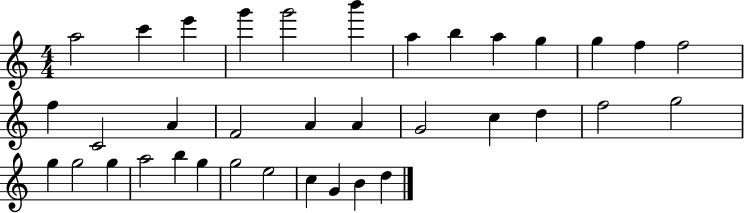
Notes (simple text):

A5/h C6/q E6/q G6/q G6/h B6/q A5/q B5/q A5/q G5/q G5/q F5/q F5/h F5/q C4/h A4/q F4/h A4/q A4/q G4/h C5/q D5/q F5/h G5/h G5/q G5/h G5/q A5/h B5/q G5/q G5/h E5/h C5/q G4/q B4/q D5/q